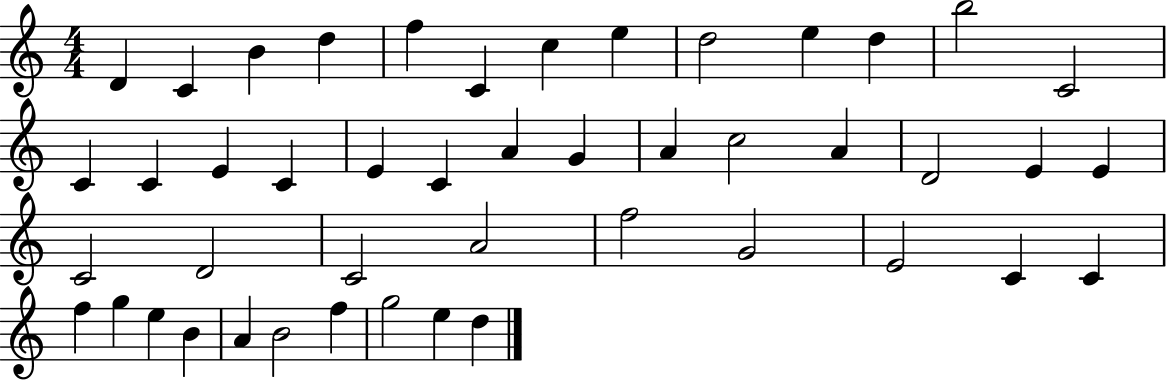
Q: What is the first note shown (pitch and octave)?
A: D4